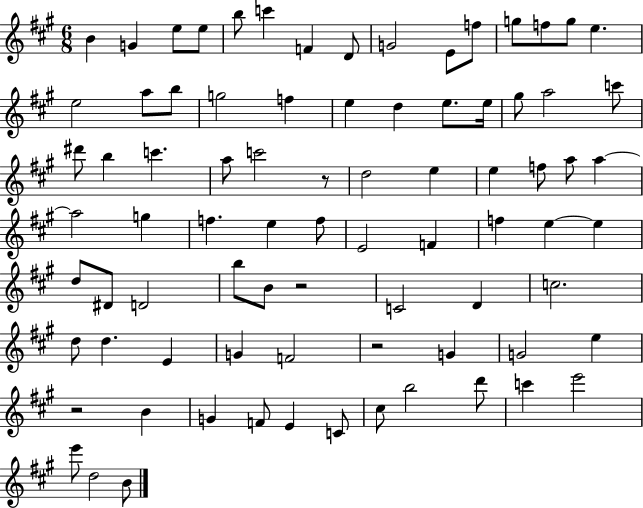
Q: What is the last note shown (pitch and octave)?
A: B4